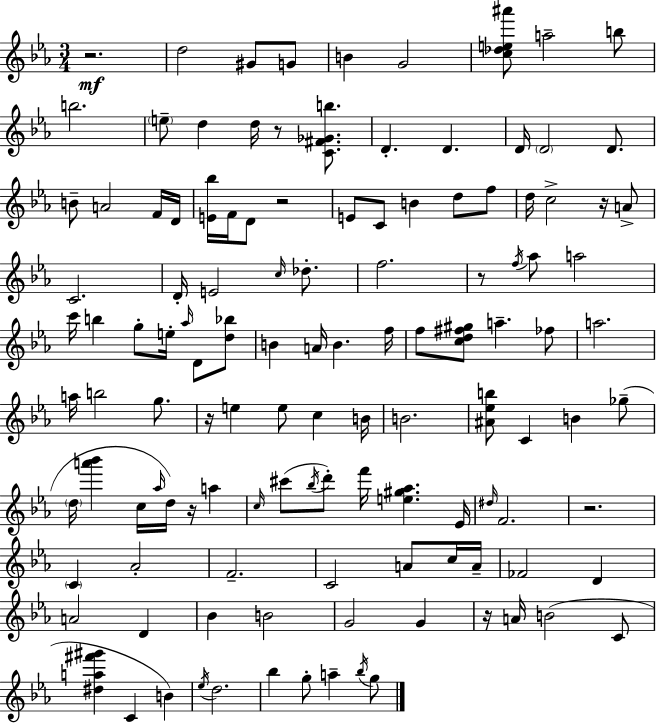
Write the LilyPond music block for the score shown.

{
  \clef treble
  \numericTimeSignature
  \time 3/4
  \key c \minor
  r2.\mf | d''2 gis'8 g'8 | b'4 g'2 | <c'' des'' e'' ais'''>8 a''2-- b''8 | \break b''2. | \parenthesize e''8-- d''4 d''16 r8 <c' fis' ges' b''>8. | d'4.-. d'4. | d'16 \parenthesize d'2 d'8. | \break b'8-- a'2 f'16 d'16 | <e' bes''>16 f'16 d'8 r2 | e'8 c'8 b'4 d''8 f''8 | d''16 c''2-> r16 a'8-> | \break c'2. | d'16-. e'2 \grace { c''16 } des''8.-. | f''2. | r8 \acciaccatura { f''16 } aes''8 a''2 | \break c'''16 b''4 g''8-. e''16-. \grace { aes''16 } d'8 <d'' bes''>8 | b'4 a'16 b'4. f''16 | f''8 <c'' d'' fis'' gis''>8 a''4.-- fes''8 | a''2. | \break a''16 b''2 g''8. | r16 e''4 e''8 c''4 b'16 | b'2. | <ais' ees'' b''>8 c'4 b'4 ges''8--( | \break \parenthesize d''16 <a''' bes'''>4 c''16 \grace { aes''16 }) d''16 r16 a''4 | \grace { c''16 }( cis'''8 \acciaccatura { bes''16 } d'''8-.) f'''16 <e'' gis'' aes''>4. ees'16 | \grace { dis''16 } f'2. | r2. | \break \parenthesize c'4 aes'2-. | f'2.-- | c'2 a'8 c''16 a'16-- | fes'2 d'4 | \break a'2 d'4 | bes'4 b'2 | g'2 g'4 | r16 a'16 b'2( c'8 | \break <dis'' a'' fis''' gis'''>4 c'4 b'4) | \acciaccatura { ees''16 } d''2. | bes''4 g''8-. a''4-- \acciaccatura { bes''16 } g''8 | \bar "|."
}